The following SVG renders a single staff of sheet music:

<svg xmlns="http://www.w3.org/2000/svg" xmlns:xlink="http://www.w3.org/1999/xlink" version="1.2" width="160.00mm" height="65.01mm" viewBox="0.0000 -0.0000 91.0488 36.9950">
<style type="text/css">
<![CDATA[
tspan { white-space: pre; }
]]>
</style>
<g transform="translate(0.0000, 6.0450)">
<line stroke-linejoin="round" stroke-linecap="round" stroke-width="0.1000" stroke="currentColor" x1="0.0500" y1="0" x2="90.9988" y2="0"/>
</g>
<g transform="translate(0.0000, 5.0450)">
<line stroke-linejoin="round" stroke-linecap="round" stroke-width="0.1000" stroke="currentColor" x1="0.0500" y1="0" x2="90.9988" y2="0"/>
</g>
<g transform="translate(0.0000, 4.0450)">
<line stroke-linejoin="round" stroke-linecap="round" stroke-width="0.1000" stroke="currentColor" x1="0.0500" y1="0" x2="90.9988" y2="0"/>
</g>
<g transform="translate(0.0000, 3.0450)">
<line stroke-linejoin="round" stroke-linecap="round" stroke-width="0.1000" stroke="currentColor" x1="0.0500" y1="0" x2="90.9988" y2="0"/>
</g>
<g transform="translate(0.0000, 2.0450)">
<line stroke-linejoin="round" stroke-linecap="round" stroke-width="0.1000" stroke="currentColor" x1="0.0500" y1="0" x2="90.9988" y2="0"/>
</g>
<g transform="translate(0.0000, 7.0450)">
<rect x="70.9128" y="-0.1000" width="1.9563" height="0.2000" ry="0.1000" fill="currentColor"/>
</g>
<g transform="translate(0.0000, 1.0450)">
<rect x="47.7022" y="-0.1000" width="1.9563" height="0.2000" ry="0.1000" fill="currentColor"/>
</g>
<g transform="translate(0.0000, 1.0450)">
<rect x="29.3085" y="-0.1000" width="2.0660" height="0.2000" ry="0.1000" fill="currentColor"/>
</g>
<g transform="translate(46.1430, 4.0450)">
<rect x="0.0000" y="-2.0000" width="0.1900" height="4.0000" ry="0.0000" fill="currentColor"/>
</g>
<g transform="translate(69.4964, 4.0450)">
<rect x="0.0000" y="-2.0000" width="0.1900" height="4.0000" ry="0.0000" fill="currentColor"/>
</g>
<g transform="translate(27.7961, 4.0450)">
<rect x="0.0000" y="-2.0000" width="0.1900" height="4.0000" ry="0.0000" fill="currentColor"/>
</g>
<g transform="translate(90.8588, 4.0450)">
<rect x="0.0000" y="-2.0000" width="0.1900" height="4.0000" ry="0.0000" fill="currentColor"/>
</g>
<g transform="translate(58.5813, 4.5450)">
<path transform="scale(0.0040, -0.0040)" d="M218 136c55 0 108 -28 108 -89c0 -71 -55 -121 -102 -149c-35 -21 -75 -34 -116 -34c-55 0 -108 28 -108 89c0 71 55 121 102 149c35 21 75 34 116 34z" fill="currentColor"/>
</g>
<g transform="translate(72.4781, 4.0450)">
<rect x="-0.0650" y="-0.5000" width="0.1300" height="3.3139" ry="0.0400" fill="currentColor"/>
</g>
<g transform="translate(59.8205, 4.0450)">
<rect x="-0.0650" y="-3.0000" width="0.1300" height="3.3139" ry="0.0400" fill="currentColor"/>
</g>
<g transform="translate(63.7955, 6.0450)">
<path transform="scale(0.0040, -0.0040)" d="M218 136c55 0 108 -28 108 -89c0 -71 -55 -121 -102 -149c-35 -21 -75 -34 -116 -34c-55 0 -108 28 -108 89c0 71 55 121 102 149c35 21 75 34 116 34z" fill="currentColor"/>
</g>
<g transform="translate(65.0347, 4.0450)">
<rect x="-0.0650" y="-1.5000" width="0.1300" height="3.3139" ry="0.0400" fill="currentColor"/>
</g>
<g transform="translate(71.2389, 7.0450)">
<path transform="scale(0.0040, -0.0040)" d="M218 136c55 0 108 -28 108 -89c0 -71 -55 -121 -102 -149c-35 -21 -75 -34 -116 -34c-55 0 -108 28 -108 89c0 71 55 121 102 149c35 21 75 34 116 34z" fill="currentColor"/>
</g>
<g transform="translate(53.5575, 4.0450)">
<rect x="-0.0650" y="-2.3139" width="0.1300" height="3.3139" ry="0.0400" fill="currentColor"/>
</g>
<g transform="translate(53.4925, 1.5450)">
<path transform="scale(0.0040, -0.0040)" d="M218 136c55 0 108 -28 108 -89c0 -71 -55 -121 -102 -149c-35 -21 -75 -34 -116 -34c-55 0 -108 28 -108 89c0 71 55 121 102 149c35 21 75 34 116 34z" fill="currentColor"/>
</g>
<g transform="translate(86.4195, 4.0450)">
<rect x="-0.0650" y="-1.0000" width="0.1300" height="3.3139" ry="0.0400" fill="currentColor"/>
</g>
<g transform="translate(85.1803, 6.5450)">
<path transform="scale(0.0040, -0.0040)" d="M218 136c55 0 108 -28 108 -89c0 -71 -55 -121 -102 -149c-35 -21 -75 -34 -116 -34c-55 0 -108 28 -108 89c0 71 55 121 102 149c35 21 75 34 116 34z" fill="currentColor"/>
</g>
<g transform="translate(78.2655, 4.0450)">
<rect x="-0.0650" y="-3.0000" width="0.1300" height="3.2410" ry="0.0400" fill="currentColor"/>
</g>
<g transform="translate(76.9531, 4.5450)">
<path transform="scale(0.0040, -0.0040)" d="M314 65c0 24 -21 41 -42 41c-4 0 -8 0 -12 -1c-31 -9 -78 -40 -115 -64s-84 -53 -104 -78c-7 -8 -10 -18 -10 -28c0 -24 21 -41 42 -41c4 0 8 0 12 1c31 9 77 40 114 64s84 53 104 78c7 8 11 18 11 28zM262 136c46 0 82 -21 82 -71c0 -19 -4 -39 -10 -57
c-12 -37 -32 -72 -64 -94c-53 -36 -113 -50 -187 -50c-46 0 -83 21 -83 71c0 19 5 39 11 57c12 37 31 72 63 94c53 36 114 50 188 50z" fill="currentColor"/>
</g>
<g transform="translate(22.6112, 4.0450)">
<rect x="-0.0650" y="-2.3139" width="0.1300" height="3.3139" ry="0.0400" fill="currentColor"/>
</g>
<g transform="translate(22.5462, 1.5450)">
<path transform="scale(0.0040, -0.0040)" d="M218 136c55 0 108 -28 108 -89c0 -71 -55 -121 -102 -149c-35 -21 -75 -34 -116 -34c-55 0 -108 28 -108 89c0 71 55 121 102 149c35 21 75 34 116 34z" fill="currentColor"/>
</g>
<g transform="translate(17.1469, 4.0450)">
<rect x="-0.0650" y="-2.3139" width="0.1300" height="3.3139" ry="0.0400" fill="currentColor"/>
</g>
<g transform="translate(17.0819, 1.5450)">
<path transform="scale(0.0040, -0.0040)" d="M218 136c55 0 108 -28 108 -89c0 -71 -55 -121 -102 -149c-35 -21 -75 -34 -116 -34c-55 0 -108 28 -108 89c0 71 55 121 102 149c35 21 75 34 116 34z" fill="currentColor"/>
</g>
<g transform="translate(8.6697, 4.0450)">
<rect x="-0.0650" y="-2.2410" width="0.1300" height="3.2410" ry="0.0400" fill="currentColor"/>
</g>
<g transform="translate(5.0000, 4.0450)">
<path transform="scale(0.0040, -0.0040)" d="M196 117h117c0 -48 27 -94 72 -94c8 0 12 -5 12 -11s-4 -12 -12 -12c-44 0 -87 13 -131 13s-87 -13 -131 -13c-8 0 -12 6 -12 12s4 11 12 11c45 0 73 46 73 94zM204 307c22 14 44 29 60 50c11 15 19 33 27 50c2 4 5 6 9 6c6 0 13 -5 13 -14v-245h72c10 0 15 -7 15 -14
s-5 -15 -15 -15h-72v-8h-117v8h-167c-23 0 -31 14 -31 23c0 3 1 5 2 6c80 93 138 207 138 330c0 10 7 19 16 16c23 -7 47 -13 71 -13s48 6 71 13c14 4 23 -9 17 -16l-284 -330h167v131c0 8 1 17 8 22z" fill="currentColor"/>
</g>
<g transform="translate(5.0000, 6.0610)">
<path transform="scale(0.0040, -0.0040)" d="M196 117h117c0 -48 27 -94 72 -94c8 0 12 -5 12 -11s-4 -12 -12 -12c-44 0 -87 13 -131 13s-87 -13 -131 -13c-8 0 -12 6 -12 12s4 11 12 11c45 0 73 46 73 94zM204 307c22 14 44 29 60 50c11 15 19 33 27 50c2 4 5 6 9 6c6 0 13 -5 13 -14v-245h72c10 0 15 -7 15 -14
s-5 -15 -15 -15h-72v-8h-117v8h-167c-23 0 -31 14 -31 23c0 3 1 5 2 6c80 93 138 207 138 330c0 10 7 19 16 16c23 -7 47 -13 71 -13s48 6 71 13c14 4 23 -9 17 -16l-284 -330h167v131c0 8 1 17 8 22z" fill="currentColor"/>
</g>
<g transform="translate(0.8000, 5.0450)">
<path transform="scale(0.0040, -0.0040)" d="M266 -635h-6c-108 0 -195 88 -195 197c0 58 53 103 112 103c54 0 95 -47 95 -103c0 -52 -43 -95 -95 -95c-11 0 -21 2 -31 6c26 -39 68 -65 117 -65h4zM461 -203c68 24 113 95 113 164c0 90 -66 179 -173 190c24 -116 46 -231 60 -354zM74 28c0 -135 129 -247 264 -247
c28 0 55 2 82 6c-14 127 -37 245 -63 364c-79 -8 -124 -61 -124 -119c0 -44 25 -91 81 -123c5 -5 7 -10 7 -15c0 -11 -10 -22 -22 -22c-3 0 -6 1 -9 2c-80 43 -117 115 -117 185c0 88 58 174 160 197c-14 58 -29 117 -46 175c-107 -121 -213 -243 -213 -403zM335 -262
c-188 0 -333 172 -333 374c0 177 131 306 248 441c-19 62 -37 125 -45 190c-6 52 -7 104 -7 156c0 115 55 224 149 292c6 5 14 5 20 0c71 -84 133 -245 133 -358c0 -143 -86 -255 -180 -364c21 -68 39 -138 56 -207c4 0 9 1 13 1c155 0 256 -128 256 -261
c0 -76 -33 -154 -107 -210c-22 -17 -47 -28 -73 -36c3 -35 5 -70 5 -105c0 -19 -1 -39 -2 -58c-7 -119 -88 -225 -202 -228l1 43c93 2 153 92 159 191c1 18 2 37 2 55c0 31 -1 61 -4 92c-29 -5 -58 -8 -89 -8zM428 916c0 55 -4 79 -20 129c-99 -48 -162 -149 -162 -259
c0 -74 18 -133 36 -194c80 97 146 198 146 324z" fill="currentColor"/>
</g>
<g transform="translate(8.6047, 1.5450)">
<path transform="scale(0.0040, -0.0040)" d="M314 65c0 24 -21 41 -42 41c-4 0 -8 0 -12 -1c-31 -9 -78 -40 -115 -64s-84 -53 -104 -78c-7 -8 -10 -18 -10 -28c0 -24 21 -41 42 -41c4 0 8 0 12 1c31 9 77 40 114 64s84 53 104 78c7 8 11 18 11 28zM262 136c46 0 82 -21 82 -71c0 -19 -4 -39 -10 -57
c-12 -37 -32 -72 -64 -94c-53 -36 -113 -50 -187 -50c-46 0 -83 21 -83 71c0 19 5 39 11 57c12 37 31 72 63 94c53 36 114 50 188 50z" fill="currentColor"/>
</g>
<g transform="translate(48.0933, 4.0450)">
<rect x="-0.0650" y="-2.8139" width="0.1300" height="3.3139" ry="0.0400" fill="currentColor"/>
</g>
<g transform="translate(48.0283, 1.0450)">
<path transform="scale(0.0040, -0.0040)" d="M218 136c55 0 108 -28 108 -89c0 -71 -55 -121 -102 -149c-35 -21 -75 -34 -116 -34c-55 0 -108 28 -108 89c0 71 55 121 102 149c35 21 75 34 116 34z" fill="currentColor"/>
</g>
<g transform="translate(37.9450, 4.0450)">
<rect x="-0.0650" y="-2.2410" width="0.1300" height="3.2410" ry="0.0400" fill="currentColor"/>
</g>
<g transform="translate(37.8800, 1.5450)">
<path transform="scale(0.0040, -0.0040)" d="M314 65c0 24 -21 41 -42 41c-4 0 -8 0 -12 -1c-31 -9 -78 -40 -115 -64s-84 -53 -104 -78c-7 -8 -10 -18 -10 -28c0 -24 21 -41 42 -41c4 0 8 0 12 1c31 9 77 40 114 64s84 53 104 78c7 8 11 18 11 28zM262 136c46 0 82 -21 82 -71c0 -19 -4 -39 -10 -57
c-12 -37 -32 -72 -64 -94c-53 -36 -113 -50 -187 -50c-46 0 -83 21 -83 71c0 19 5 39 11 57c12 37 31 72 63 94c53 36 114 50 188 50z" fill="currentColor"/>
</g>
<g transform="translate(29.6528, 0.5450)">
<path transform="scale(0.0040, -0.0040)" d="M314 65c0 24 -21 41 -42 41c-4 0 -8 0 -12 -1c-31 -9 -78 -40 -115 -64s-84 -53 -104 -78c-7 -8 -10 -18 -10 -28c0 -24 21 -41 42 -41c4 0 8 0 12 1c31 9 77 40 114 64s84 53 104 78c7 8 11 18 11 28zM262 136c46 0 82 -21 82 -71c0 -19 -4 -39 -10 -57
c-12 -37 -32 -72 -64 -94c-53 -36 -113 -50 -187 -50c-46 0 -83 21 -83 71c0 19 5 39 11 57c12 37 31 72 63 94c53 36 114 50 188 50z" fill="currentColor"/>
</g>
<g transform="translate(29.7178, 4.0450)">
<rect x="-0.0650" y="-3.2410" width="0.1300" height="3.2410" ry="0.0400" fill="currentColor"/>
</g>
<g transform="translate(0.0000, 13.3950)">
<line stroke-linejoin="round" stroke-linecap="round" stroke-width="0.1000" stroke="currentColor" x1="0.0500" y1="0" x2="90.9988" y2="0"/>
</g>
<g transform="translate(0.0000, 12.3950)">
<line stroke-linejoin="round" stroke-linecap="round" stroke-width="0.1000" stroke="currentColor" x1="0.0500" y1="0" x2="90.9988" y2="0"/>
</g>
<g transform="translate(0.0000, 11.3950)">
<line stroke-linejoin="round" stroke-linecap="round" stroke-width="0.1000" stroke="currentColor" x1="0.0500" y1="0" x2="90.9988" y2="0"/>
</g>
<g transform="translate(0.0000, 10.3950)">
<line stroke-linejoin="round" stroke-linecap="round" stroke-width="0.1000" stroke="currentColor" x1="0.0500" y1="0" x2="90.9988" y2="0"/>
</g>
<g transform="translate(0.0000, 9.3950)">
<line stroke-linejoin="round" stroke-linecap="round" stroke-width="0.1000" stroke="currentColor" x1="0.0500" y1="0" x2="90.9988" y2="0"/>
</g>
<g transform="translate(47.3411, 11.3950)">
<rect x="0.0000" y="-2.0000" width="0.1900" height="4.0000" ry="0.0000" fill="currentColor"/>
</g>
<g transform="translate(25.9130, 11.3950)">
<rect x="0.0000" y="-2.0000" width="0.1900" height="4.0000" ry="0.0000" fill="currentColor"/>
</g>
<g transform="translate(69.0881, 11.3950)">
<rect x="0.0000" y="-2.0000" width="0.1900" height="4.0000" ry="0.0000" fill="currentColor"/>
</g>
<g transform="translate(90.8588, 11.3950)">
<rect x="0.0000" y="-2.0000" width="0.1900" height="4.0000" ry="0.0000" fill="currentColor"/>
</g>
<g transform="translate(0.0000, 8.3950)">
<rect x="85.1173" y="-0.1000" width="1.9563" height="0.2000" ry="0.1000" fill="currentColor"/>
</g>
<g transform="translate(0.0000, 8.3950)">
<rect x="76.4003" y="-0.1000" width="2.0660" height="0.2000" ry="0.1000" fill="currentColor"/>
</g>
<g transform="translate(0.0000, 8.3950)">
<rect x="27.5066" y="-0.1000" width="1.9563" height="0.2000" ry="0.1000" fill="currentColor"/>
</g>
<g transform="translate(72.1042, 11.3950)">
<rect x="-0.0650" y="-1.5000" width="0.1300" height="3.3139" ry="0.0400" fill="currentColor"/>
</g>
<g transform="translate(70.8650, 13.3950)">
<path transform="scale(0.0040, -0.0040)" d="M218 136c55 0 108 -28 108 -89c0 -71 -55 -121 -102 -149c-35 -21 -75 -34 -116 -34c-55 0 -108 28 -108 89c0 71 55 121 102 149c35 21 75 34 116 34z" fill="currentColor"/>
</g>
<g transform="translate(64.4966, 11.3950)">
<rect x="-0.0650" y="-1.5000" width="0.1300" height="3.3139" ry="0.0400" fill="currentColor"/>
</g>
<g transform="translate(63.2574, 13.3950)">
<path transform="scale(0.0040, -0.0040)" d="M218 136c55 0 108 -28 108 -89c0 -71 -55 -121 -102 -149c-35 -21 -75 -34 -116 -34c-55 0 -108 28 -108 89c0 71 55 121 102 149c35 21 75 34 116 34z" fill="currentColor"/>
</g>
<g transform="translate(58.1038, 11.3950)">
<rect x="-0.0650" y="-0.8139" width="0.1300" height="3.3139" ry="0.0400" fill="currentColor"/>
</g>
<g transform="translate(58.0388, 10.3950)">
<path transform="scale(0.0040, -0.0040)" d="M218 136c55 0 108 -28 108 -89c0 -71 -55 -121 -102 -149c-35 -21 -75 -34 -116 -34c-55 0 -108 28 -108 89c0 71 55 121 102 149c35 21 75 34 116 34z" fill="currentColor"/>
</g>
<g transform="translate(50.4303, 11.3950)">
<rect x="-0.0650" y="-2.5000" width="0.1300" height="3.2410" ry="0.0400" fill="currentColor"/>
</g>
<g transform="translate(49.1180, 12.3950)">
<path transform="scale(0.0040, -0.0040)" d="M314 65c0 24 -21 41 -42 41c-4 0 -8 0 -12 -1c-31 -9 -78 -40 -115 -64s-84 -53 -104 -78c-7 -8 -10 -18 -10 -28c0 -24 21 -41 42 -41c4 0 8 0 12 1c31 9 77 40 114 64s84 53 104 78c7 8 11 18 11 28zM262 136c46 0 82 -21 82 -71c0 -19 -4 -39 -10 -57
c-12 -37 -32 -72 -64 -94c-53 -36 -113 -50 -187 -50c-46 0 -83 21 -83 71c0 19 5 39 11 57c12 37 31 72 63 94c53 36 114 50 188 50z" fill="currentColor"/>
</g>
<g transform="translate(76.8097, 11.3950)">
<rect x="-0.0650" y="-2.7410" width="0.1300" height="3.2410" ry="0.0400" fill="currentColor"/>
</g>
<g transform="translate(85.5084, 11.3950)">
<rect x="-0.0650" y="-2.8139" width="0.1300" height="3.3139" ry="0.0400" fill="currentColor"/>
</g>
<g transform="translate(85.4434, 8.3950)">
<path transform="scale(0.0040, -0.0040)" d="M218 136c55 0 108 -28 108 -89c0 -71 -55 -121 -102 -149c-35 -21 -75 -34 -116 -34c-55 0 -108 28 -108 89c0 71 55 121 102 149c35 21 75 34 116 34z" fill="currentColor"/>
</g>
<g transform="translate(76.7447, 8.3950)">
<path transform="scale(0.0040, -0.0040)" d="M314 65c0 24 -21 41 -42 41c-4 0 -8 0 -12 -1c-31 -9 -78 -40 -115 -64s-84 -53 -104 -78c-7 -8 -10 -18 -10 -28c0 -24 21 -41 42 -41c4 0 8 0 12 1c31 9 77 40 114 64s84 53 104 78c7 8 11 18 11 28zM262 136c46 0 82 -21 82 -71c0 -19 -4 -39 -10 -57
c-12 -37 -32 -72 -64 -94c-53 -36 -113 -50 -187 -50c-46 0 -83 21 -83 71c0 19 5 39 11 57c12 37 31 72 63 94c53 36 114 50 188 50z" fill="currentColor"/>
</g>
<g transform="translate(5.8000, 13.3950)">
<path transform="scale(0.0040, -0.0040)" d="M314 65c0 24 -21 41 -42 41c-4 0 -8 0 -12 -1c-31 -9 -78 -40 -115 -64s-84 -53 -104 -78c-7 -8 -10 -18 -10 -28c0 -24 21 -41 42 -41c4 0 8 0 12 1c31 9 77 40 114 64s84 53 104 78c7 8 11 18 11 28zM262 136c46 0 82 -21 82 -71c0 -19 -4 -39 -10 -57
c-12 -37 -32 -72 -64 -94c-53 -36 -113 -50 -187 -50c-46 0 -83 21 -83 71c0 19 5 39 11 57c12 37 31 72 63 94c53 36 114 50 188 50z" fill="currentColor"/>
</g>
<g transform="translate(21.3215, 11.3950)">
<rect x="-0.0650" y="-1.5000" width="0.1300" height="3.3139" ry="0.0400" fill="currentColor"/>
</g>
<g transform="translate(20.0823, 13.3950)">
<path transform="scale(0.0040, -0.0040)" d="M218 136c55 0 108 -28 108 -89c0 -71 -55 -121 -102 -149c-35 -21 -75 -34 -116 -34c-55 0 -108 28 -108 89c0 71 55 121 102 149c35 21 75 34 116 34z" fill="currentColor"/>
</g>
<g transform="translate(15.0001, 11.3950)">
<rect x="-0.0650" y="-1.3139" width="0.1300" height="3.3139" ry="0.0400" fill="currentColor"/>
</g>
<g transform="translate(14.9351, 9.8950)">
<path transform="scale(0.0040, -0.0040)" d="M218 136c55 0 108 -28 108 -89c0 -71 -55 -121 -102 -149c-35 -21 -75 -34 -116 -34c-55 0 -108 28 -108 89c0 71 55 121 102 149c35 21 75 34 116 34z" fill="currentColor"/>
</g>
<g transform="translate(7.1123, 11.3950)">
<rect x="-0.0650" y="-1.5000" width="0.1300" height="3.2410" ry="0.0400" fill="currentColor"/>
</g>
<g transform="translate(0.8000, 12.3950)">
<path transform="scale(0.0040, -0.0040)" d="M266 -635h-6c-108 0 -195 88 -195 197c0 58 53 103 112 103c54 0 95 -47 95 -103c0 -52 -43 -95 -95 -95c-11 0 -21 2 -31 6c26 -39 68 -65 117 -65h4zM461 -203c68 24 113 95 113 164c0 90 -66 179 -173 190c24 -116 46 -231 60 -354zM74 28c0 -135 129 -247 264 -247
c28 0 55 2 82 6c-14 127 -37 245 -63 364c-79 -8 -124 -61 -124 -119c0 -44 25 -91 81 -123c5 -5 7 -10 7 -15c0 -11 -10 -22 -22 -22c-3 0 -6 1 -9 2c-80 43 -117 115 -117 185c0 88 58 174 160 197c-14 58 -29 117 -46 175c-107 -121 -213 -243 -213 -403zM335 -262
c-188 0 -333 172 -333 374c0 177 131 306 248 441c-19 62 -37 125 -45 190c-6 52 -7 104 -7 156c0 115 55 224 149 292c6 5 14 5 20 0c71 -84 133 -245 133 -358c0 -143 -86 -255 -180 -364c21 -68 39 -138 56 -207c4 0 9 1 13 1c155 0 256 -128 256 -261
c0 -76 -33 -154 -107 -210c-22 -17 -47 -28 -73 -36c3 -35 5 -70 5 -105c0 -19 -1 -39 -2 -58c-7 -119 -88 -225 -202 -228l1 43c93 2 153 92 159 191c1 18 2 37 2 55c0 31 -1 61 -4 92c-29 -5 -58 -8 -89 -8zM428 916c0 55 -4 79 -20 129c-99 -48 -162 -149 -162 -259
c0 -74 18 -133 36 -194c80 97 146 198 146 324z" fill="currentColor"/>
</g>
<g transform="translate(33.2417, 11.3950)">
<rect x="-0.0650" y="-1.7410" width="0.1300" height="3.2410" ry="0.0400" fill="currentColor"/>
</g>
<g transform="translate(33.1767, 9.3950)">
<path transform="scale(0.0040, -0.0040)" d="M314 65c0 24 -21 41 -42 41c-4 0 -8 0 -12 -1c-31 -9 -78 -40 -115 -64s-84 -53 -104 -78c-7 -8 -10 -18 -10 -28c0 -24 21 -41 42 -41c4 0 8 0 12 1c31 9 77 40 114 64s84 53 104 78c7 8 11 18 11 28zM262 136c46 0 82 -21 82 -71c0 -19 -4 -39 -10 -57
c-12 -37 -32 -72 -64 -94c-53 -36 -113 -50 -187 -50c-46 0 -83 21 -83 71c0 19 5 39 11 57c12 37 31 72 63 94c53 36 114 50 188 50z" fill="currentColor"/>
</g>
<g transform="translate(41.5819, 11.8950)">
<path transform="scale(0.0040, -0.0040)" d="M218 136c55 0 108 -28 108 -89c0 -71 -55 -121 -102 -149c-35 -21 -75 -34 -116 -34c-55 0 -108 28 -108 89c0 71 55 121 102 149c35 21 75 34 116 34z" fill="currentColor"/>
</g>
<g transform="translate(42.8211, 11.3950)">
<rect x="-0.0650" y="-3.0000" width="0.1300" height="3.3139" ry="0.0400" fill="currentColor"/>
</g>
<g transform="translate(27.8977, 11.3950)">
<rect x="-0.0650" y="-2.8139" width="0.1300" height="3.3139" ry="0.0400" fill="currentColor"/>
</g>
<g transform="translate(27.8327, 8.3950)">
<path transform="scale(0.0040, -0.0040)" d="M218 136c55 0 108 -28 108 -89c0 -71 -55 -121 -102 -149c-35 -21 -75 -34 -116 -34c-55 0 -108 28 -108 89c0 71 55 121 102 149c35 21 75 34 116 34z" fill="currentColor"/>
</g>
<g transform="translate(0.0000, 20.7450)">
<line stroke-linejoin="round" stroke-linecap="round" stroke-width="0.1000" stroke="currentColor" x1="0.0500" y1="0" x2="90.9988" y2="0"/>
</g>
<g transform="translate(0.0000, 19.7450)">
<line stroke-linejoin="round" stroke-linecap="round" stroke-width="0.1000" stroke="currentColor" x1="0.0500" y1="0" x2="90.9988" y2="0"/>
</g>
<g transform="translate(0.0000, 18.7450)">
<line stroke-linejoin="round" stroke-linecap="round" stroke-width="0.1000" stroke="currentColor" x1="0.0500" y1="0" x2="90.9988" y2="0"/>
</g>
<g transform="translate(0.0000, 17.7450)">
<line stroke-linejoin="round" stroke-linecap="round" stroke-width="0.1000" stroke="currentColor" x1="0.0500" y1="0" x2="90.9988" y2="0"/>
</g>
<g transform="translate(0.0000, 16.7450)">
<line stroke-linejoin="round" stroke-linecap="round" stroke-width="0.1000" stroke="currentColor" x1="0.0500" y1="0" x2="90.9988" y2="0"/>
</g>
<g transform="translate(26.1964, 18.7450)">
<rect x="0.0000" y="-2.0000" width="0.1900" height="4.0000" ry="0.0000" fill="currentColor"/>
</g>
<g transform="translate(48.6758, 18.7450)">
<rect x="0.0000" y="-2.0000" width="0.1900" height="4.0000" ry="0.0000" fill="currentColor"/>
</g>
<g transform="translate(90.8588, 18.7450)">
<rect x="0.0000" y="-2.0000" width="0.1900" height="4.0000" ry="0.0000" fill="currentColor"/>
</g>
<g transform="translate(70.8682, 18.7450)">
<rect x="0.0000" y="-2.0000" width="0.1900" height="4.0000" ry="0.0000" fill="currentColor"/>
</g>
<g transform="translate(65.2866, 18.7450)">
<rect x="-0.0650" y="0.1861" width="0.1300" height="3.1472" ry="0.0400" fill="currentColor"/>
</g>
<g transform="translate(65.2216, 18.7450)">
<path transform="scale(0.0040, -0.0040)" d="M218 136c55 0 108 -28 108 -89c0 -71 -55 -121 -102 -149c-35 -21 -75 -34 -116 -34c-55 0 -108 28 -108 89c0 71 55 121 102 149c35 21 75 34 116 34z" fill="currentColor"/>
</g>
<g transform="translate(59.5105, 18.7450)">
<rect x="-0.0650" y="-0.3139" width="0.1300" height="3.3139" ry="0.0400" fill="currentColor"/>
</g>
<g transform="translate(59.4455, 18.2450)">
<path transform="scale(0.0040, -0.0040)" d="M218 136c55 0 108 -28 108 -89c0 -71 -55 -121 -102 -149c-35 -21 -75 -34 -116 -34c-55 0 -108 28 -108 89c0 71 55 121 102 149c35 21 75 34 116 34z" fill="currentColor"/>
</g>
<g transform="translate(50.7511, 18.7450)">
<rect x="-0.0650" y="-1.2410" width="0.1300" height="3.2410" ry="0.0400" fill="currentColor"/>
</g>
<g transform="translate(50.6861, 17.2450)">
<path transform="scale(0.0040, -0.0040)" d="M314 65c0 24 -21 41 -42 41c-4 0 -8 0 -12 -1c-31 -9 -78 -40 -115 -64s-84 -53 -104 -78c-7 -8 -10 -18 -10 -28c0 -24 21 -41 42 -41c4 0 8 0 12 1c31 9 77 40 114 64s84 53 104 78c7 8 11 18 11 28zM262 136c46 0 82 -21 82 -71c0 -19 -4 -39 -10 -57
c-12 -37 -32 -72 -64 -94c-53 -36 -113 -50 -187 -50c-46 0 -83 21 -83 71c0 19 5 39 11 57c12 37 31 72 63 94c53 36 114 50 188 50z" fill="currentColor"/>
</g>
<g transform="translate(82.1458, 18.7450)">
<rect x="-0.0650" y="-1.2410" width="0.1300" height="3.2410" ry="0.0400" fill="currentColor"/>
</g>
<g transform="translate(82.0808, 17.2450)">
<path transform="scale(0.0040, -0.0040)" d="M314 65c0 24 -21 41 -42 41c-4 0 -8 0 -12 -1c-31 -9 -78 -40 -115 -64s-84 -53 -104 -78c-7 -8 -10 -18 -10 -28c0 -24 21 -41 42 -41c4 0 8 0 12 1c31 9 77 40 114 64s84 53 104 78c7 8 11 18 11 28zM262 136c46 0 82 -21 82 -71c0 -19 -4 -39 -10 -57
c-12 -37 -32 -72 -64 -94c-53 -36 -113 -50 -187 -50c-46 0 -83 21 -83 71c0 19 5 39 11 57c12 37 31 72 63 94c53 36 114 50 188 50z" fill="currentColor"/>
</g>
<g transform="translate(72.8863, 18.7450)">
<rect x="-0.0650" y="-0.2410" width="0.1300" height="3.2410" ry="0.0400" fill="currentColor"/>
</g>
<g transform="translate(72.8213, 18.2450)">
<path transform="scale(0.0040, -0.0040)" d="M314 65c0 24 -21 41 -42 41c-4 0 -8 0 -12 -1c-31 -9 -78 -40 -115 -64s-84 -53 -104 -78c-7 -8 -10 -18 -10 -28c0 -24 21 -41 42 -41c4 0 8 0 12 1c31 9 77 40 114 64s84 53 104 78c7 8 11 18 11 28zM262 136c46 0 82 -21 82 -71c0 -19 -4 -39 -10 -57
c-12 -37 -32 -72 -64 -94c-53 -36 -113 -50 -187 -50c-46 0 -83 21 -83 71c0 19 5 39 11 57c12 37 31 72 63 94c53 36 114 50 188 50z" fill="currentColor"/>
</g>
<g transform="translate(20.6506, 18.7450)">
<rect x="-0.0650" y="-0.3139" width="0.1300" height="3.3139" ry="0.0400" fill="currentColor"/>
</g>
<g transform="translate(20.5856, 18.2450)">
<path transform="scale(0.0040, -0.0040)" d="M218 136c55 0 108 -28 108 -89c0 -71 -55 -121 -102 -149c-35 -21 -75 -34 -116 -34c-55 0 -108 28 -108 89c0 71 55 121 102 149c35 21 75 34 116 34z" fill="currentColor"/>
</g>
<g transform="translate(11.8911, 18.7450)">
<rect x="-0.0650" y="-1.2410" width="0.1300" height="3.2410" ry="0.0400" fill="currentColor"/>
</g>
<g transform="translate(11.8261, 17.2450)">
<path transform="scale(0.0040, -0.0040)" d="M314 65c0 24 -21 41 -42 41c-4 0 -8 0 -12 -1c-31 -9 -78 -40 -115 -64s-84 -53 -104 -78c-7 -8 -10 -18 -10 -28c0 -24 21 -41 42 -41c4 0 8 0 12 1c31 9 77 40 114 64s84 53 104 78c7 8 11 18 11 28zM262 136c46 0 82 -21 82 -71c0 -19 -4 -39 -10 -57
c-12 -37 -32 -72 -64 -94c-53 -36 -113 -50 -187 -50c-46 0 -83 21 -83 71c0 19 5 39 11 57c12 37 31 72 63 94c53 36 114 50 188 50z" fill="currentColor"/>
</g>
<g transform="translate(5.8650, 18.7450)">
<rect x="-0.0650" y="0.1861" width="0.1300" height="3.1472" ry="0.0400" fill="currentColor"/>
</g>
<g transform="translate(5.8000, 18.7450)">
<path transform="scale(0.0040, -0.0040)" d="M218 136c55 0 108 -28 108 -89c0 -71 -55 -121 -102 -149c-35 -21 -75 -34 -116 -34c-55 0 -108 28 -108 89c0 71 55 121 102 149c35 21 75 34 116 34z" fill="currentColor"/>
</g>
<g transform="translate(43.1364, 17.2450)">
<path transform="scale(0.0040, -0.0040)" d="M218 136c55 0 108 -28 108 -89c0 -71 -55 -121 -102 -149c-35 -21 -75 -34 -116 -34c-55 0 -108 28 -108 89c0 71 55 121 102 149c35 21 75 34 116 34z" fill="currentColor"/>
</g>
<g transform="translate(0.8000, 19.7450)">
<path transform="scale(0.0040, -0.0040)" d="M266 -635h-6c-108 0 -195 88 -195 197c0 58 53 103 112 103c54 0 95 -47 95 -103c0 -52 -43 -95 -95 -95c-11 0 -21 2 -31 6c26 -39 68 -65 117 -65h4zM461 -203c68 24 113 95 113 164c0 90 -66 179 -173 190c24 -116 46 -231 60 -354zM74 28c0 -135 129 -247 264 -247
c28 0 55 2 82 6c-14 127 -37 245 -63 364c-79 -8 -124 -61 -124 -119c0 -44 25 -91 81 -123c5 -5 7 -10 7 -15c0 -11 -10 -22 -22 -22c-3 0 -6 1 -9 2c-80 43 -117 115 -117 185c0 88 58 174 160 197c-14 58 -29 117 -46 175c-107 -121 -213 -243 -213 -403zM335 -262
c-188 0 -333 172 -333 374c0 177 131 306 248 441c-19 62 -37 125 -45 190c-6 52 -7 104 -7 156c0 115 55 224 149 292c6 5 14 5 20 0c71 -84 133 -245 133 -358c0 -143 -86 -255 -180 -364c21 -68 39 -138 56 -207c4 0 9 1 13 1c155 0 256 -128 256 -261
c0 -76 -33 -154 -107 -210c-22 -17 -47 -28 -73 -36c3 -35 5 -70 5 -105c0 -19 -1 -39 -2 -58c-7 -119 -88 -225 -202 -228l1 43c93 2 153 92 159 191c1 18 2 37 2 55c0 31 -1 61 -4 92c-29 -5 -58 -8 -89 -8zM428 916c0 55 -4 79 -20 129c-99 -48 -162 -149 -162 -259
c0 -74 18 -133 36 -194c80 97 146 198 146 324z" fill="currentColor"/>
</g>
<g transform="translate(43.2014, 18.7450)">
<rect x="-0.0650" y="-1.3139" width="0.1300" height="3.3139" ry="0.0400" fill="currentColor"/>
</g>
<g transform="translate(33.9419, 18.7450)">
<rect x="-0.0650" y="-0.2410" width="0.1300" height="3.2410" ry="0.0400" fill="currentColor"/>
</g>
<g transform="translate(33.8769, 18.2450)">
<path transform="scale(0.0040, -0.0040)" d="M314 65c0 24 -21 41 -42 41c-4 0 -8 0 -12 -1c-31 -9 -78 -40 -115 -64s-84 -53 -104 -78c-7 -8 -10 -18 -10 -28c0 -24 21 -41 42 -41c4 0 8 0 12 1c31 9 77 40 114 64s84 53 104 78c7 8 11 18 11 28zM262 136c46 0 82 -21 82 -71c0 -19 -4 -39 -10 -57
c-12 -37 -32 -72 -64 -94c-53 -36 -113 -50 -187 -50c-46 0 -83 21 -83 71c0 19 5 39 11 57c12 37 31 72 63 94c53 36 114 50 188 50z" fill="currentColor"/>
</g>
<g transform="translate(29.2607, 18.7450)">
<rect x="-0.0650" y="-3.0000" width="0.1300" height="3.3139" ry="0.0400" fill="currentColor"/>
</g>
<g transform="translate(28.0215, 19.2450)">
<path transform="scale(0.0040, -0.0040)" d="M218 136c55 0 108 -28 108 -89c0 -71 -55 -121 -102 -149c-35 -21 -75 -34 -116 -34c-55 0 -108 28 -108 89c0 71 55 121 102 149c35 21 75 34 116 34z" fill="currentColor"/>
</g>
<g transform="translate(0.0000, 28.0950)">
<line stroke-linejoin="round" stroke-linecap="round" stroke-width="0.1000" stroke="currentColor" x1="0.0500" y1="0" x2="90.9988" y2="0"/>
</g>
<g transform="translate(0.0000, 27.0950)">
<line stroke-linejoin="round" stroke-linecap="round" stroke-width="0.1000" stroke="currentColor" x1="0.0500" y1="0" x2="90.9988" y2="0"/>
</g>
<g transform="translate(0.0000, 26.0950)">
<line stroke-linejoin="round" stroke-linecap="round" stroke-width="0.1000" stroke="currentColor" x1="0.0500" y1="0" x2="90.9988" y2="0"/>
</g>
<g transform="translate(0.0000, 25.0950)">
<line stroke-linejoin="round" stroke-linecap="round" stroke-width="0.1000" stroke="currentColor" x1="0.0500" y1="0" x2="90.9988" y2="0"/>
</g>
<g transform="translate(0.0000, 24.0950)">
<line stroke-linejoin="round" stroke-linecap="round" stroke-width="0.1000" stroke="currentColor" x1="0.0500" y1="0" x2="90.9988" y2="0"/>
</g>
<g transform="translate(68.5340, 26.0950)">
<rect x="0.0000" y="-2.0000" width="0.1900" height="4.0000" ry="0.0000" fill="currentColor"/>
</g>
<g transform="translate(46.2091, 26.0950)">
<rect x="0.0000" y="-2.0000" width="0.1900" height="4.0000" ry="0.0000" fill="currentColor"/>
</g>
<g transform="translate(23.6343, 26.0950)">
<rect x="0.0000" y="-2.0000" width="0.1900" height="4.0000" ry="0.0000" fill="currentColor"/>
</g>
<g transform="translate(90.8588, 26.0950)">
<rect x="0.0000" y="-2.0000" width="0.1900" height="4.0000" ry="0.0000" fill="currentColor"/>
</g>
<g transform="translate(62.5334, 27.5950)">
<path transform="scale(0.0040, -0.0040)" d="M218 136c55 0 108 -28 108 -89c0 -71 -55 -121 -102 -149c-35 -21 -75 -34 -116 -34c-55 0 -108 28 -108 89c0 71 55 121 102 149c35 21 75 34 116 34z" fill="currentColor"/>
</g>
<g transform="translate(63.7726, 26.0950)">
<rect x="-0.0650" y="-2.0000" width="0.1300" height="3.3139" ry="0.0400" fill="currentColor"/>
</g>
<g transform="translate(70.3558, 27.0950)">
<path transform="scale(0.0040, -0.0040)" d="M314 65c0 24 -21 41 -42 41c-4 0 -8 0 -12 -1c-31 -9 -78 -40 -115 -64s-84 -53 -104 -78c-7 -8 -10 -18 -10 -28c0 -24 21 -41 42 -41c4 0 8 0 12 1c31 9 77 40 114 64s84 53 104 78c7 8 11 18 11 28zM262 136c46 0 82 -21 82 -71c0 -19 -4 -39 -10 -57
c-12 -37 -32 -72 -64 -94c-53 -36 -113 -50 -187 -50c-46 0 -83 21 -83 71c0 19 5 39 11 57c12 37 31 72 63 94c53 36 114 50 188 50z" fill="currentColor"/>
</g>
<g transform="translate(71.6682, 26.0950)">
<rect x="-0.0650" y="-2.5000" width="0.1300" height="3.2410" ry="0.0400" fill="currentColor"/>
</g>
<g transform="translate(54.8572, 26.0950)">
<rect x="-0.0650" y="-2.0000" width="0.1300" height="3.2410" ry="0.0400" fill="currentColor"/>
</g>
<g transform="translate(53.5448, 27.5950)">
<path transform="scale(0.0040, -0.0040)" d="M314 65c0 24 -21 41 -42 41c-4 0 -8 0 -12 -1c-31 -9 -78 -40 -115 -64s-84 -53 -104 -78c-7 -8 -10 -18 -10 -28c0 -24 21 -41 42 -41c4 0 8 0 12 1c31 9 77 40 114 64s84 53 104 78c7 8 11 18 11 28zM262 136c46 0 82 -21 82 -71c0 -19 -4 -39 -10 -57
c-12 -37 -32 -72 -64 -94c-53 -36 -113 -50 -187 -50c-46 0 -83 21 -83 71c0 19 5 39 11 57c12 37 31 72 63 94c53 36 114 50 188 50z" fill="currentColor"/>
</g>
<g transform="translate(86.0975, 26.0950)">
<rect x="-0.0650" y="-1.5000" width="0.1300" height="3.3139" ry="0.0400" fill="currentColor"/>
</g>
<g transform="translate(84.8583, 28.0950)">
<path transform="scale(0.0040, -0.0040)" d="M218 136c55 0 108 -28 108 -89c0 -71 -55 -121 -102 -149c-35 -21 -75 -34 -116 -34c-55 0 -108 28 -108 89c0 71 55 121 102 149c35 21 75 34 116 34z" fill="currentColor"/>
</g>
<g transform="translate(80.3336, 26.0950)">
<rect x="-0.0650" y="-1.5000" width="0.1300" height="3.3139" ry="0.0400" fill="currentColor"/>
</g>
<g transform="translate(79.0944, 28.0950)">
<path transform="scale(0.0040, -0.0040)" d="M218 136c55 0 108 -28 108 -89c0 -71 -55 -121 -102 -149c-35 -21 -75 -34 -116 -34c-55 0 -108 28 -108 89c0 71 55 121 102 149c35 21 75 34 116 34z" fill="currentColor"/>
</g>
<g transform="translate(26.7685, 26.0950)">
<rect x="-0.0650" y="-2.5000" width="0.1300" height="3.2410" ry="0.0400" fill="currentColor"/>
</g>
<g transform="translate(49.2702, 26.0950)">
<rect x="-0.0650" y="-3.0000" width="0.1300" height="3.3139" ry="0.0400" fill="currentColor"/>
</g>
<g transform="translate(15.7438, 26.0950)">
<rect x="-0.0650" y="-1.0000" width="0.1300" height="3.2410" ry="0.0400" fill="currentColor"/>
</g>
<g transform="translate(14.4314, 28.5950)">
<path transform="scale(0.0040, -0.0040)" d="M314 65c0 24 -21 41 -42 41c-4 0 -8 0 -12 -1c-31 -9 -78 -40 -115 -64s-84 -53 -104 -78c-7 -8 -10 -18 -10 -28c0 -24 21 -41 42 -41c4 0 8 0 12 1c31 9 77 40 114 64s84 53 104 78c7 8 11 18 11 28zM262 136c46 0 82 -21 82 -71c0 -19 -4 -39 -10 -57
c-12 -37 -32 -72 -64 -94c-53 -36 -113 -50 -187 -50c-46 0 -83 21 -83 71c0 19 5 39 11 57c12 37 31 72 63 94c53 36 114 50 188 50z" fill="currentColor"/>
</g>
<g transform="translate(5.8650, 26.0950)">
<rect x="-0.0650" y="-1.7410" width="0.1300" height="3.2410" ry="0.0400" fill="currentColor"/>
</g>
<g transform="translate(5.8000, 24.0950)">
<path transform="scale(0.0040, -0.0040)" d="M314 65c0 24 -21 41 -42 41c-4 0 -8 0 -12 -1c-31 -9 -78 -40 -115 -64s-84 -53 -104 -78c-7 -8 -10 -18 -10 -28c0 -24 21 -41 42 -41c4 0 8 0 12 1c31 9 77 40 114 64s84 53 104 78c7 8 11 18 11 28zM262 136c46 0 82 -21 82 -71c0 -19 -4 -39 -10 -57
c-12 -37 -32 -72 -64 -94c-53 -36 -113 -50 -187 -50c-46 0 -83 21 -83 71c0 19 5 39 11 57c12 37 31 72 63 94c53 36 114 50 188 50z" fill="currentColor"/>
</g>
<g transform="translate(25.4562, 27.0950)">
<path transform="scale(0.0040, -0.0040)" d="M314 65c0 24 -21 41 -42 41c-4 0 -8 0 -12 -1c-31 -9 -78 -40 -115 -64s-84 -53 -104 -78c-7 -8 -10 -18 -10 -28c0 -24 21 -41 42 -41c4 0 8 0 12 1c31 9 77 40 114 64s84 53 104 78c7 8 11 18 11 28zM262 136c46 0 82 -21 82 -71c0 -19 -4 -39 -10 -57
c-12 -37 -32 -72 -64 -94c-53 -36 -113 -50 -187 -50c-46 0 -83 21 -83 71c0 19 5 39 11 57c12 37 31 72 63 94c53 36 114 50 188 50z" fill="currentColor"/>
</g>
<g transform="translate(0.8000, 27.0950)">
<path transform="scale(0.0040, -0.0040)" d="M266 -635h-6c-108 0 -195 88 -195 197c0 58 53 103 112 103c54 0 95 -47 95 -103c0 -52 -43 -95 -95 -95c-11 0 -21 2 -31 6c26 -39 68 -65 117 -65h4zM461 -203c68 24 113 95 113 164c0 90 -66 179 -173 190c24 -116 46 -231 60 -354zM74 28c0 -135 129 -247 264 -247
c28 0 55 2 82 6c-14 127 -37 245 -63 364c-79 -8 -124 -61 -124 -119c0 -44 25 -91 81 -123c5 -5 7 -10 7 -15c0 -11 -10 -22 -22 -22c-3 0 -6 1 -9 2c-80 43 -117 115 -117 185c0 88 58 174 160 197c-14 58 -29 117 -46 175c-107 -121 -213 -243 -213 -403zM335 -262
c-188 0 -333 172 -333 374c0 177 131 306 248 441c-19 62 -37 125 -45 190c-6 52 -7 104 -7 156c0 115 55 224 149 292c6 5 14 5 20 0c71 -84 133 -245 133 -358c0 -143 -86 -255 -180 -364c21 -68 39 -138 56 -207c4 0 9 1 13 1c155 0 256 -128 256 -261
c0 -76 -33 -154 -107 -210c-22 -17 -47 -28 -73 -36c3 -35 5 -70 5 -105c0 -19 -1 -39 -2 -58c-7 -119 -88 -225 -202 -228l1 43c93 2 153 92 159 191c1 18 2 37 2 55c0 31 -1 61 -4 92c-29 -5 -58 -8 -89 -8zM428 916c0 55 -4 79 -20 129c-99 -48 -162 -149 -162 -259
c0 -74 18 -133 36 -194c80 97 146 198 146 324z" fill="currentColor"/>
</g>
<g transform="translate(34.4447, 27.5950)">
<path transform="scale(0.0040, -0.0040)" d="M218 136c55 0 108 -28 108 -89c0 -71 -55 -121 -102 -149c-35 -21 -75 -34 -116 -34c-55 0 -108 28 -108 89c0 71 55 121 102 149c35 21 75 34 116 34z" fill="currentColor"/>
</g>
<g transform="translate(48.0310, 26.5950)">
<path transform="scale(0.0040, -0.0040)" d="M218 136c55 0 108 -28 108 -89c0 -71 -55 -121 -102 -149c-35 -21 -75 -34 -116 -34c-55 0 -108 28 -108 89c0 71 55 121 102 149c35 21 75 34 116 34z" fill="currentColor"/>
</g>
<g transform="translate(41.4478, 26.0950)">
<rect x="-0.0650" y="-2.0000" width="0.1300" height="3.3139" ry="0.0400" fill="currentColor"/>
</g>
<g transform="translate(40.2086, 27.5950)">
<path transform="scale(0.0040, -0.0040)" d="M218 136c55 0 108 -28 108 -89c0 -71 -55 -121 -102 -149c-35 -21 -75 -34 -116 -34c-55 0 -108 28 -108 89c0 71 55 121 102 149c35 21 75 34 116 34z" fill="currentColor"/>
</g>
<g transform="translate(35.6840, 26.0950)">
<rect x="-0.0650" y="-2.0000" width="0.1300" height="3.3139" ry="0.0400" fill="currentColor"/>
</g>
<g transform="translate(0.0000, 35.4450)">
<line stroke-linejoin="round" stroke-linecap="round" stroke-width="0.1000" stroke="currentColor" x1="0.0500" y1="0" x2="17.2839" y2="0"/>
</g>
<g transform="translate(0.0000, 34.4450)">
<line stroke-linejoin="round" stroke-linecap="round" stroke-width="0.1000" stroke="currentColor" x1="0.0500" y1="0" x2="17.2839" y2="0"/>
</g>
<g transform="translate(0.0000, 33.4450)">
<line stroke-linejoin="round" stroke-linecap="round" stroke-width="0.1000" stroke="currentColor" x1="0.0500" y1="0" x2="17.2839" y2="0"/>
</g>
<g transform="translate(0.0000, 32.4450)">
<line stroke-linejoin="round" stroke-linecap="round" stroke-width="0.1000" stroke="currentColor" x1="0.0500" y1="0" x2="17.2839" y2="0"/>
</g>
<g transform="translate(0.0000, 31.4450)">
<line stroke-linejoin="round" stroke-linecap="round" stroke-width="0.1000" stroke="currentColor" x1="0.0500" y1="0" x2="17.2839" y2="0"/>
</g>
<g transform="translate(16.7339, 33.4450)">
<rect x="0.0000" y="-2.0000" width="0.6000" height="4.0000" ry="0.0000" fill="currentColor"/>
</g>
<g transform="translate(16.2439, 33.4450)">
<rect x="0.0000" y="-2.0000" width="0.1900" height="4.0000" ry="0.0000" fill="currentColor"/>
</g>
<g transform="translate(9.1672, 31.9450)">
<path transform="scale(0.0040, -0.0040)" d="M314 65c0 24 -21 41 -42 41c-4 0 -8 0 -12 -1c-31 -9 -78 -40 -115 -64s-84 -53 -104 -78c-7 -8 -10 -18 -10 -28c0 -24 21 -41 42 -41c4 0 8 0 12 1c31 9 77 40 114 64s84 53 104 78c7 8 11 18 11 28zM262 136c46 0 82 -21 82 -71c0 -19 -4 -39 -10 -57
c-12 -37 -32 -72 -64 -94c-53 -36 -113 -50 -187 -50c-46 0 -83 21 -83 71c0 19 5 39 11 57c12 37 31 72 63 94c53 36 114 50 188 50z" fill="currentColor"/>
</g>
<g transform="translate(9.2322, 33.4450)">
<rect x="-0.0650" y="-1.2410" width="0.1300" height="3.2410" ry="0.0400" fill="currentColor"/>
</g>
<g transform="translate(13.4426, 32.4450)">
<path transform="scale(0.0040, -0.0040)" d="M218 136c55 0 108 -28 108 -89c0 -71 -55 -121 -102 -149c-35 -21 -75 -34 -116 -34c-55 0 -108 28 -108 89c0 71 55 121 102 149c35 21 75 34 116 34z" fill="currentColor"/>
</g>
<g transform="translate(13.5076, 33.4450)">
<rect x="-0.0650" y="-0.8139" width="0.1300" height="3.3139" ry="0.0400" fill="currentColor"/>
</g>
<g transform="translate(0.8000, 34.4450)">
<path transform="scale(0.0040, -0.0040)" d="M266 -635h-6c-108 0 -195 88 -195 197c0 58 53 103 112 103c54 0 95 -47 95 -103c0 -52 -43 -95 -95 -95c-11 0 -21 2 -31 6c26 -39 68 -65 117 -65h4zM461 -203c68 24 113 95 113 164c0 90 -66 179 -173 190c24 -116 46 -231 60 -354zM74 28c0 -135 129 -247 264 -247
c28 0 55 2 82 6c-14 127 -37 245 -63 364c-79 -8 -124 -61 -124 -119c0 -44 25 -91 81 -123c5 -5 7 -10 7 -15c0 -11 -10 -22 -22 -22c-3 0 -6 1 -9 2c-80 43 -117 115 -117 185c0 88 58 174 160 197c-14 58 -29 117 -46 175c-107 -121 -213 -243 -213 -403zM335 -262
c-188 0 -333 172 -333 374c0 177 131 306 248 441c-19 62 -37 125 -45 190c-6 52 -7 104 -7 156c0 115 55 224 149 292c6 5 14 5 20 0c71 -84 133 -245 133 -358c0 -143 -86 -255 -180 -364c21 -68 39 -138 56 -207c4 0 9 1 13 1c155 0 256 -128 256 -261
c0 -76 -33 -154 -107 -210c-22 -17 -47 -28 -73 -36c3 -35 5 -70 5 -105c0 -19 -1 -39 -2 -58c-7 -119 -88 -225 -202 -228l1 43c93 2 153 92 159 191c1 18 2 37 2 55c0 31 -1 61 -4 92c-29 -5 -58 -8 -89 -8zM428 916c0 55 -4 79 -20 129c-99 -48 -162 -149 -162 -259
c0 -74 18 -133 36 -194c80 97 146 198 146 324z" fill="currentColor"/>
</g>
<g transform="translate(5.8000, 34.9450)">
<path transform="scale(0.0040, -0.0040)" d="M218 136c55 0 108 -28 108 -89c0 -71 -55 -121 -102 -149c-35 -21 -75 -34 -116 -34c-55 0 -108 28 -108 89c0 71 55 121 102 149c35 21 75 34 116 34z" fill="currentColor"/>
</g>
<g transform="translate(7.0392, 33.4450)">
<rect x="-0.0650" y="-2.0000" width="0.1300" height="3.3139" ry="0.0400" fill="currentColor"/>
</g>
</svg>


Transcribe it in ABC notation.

X:1
T:
M:4/4
L:1/8
K:C
g4 g2 g2 | b4 g4 | a2 g2 A2 E2 | C2 A4 D2 |
E4 e2 E2 | a2 f4 A2 | G4 d2 E2 | E2 a4 a2 |
B2 e4 c2 | A2 c4 e2 | e4 c2 B2 | c4 e4 |
f4 D4 | G4 F2 F2 | A2 F4 F2 | G4 E2 E2 |
F2 e4 d2 |]